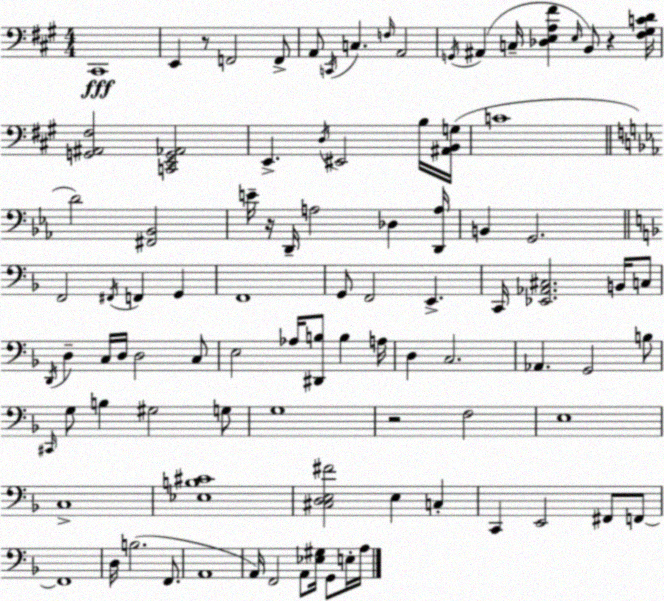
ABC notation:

X:1
T:
M:4/4
L:1/8
K:A clef=bass
!fff!C,,8 | E,,2 z =F,,4 !accent!=F,, | A,, {/=C,,/2} =C,3 {=F,/2} A,,4 | {/=G,,/2} (^A,,2 !tenuto!=C,/2 [_D,E,=A,F]2 {E,/2} B,,) z2 [F,^G,=C=D]/2 |
[=G,,^A,,F,]4 [=C,,E,,=G,,_A,,]4 | !accent!E,,3 {/D,/2} ^E,,4 B,/2 ([^A,,B,,=G,]/2 | =C8 ||
K:Eb clef=bass
D4) [^F,,B,,]4 | !tenuto!=E/2 z/2 !tenuto!D,,/2 =A,4 _D,2 [=D,,=A,]/2 | =B,,2 G,,6 ||
K:Dm clef=bass
F,,4 {/^F,,/2} =F,,2 G,,2 | F,,8 | G,, F,,4 !accent!E,,3 | C,,/2 [_E,,_A,,^C,]6 =B,,/2 =C, |
{/D,,/2} !tenuto!D,2 C,/2 D,/2 D,4 C, | E,4 _A,/2 [^D,,=B,] =B,2 =A,/2 | D,2 C,6 | _A,,3 G,,4 =B, |
{^C,,/2} G, =B,2 ^G,4 =G, | G,8 | z4 F,4 | E,8 |
!accent!C,8 | [_E,=B,^C]8 | [^C,D,E,^F]4 E,2 .=C,2 | C,,2 E,,4 ^F,, =F,,- |
F,,8 | D,/2 (=B,6 F,,3/2 | A,,8 | A,,/2) F,,4 A,, [_E,^G,]/2 =G,, .=E,/2 A,/2 |]